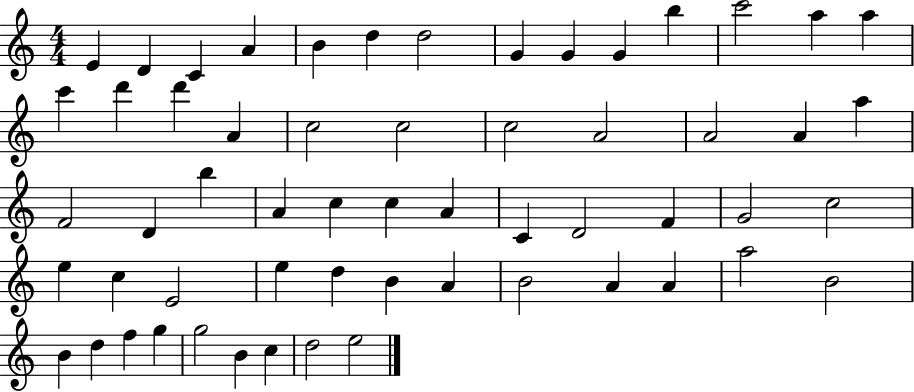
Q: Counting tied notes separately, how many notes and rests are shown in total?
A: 58